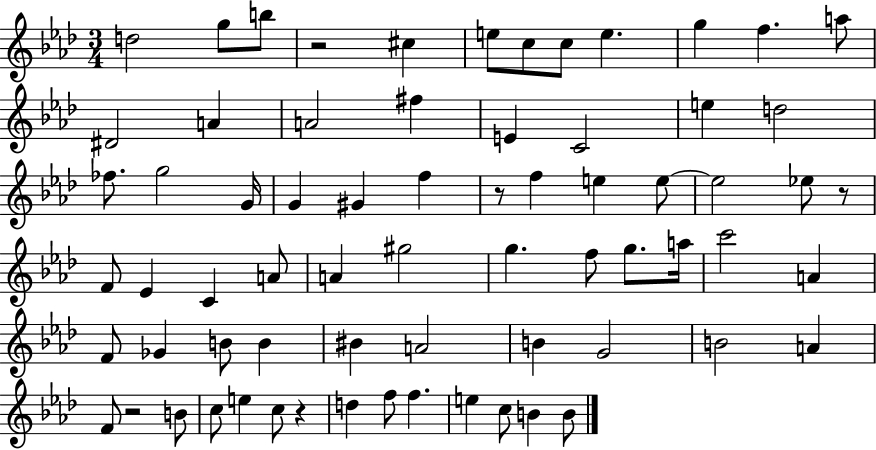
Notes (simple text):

D5/h G5/e B5/e R/h C#5/q E5/e C5/e C5/e E5/q. G5/q F5/q. A5/e D#4/h A4/q A4/h F#5/q E4/q C4/h E5/q D5/h Fb5/e. G5/h G4/s G4/q G#4/q F5/q R/e F5/q E5/q E5/e E5/h Eb5/e R/e F4/e Eb4/q C4/q A4/e A4/q G#5/h G5/q. F5/e G5/e. A5/s C6/h A4/q F4/e Gb4/q B4/e B4/q B#4/q A4/h B4/q G4/h B4/h A4/q F4/e R/h B4/e C5/e E5/q C5/e R/q D5/q F5/e F5/q. E5/q C5/e B4/q B4/e